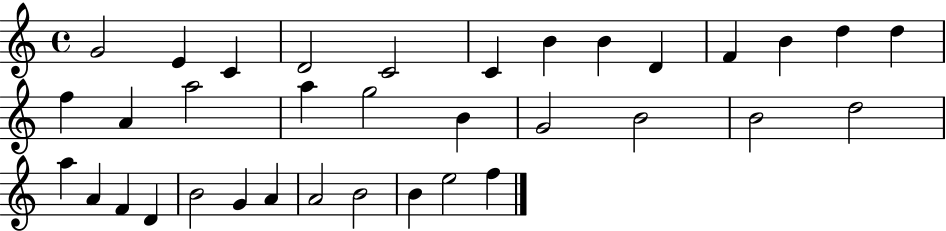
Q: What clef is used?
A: treble